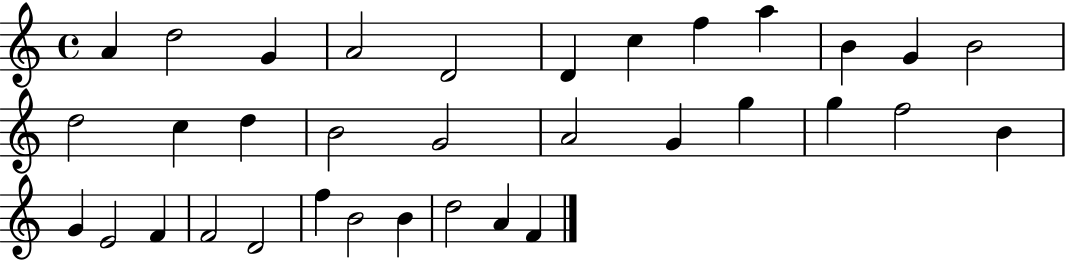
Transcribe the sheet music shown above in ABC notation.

X:1
T:
M:C
L:1/8
K:C
A2 d4 G2 | A4 D4 | D2 c2 f2 a2 | B2 G2 B4 |
d4 c2 d2 | B4 G4 | A4 G2 g2 | g2 f4 B2 |
G2 E4 F2 | F4 D4 | f2 B4 B2 | d4 A2 F2 |]